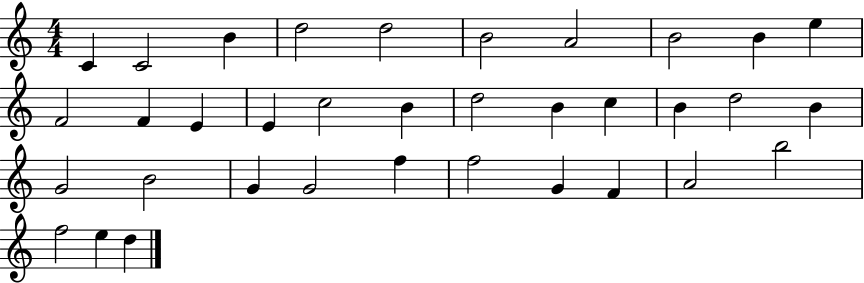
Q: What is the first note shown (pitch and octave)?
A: C4